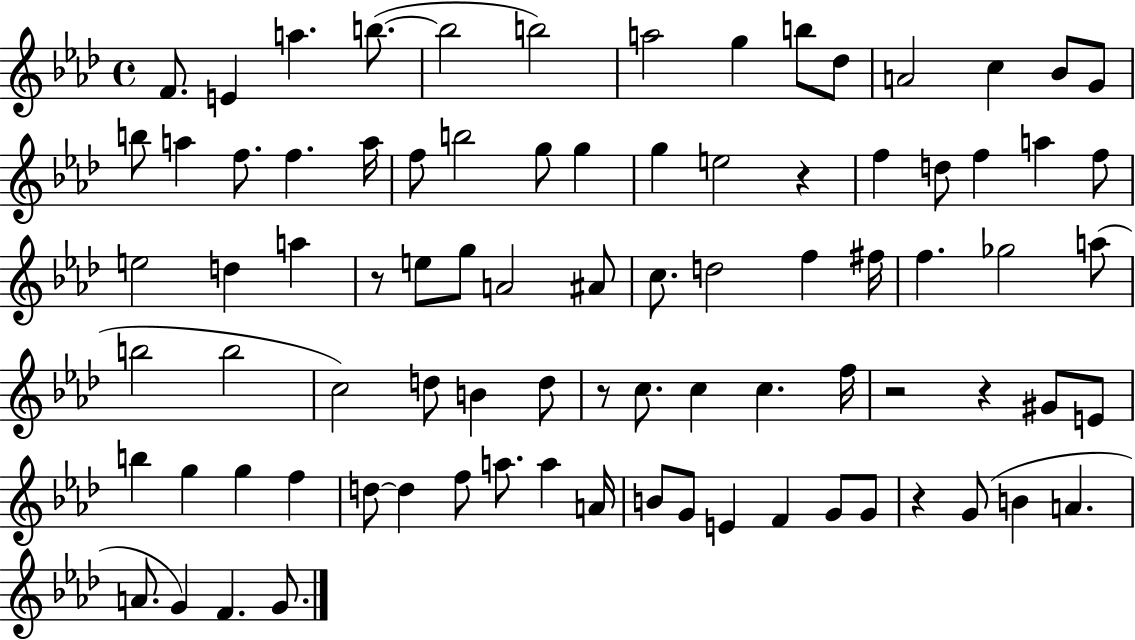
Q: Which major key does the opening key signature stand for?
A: Ab major